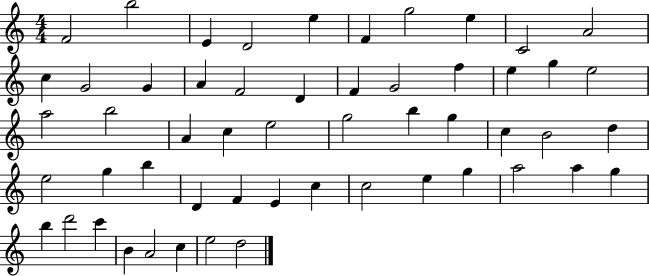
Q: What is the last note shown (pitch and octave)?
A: D5